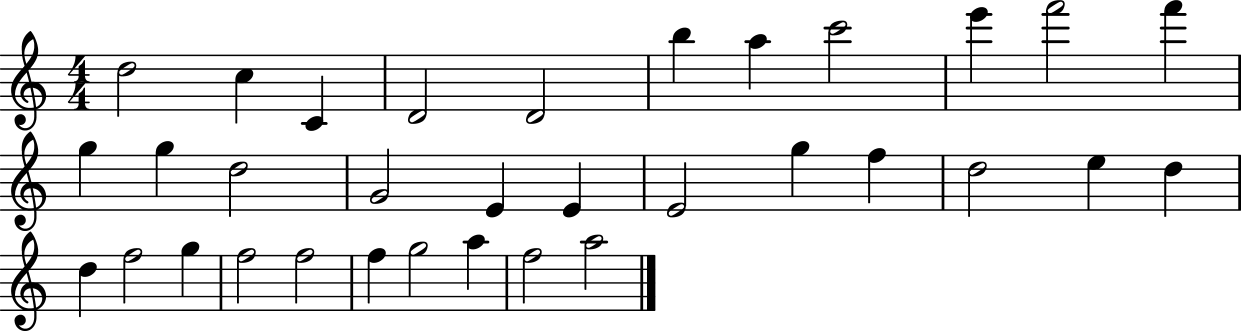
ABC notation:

X:1
T:
M:4/4
L:1/8
K:C
d4 c2 C2 | D4 D4 | b2 a2 c'4 | e'2 f'4 f'2 |
g2 g2 d4 | G4 E2 E2 | E4 g2 f2 | d4 e2 d2 |
d2 f4 g2 | f4 f4 | f2 g4 a2 | f4 a4 |]